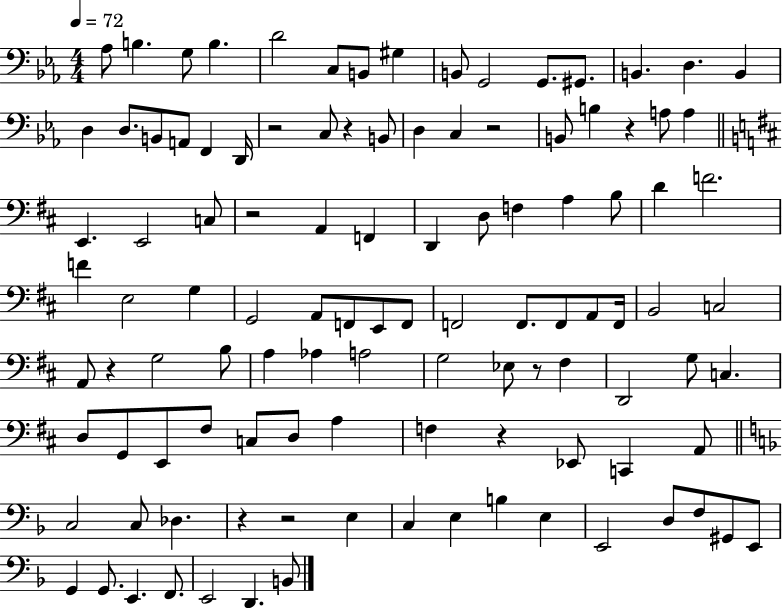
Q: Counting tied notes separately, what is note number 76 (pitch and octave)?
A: F3